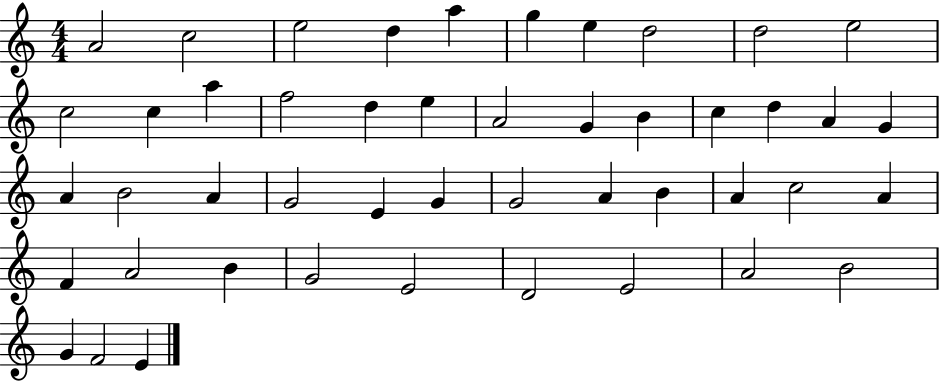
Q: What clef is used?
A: treble